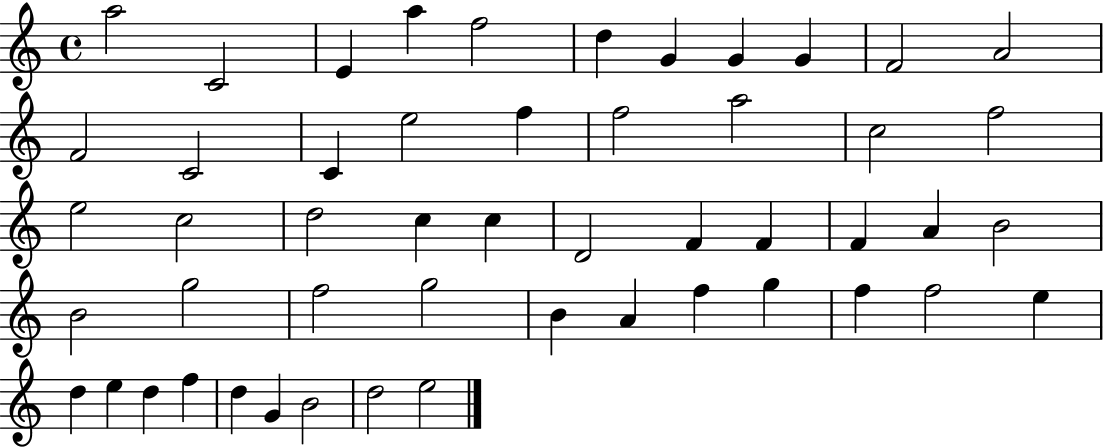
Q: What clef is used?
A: treble